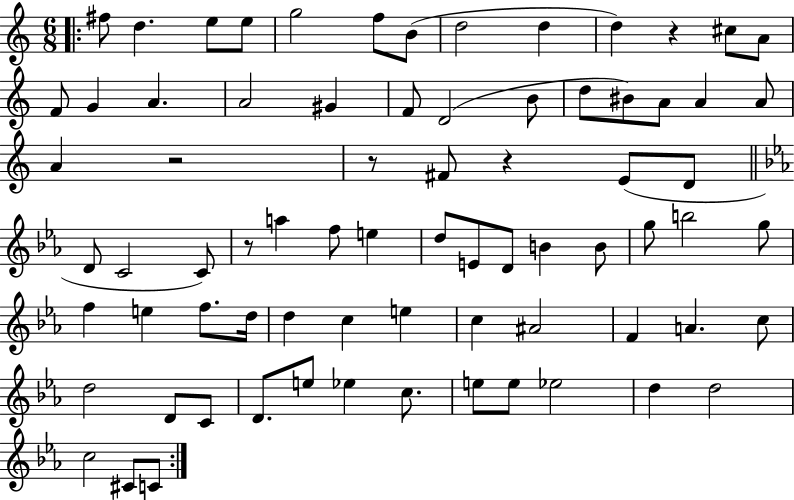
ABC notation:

X:1
T:
M:6/8
L:1/8
K:C
|: ^f d3 e e | g4 f (B | d4 d2 | d2) z2 ^c A |
F G2 A3 | A4 ^G2 | F (D4 B | d ^B) A A2 A |
A2 z4 | z ^F z2 (E D ||
K:Eb
D C4 C) | z =a2 f =e2 | d =E D =B2 =B | g =b4 g |
f2 =e2 f3/2 d/2 | d2 c2 =e2 | c2 ^A4 | F2 =A3 c |
d4 D C | D3/2 =e _e2 c3/2 | =e =e _e4 | d2 d4 |
c4 ^C =C :|